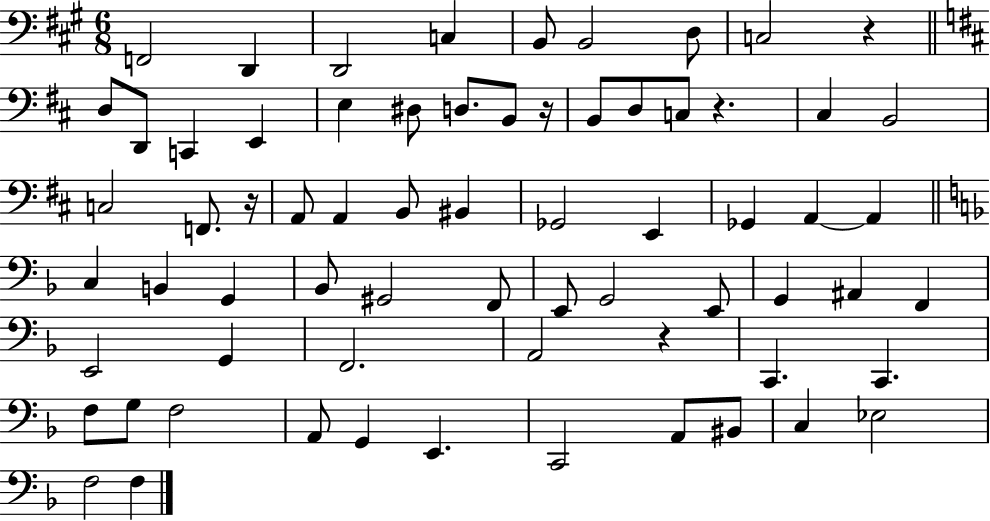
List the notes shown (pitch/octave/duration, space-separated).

F2/h D2/q D2/h C3/q B2/e B2/h D3/e C3/h R/q D3/e D2/e C2/q E2/q E3/q D#3/e D3/e. B2/e R/s B2/e D3/e C3/e R/q. C#3/q B2/h C3/h F2/e. R/s A2/e A2/q B2/e B#2/q Gb2/h E2/q Gb2/q A2/q A2/q C3/q B2/q G2/q Bb2/e G#2/h F2/e E2/e G2/h E2/e G2/q A#2/q F2/q E2/h G2/q F2/h. A2/h R/q C2/q. C2/q. F3/e G3/e F3/h A2/e G2/q E2/q. C2/h A2/e B#2/e C3/q Eb3/h F3/h F3/q